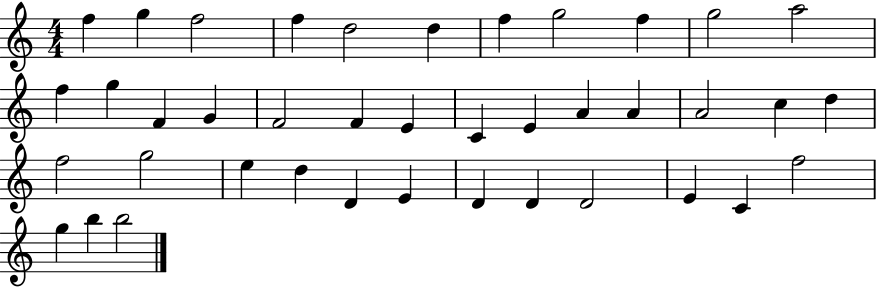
{
  \clef treble
  \numericTimeSignature
  \time 4/4
  \key c \major
  f''4 g''4 f''2 | f''4 d''2 d''4 | f''4 g''2 f''4 | g''2 a''2 | \break f''4 g''4 f'4 g'4 | f'2 f'4 e'4 | c'4 e'4 a'4 a'4 | a'2 c''4 d''4 | \break f''2 g''2 | e''4 d''4 d'4 e'4 | d'4 d'4 d'2 | e'4 c'4 f''2 | \break g''4 b''4 b''2 | \bar "|."
}